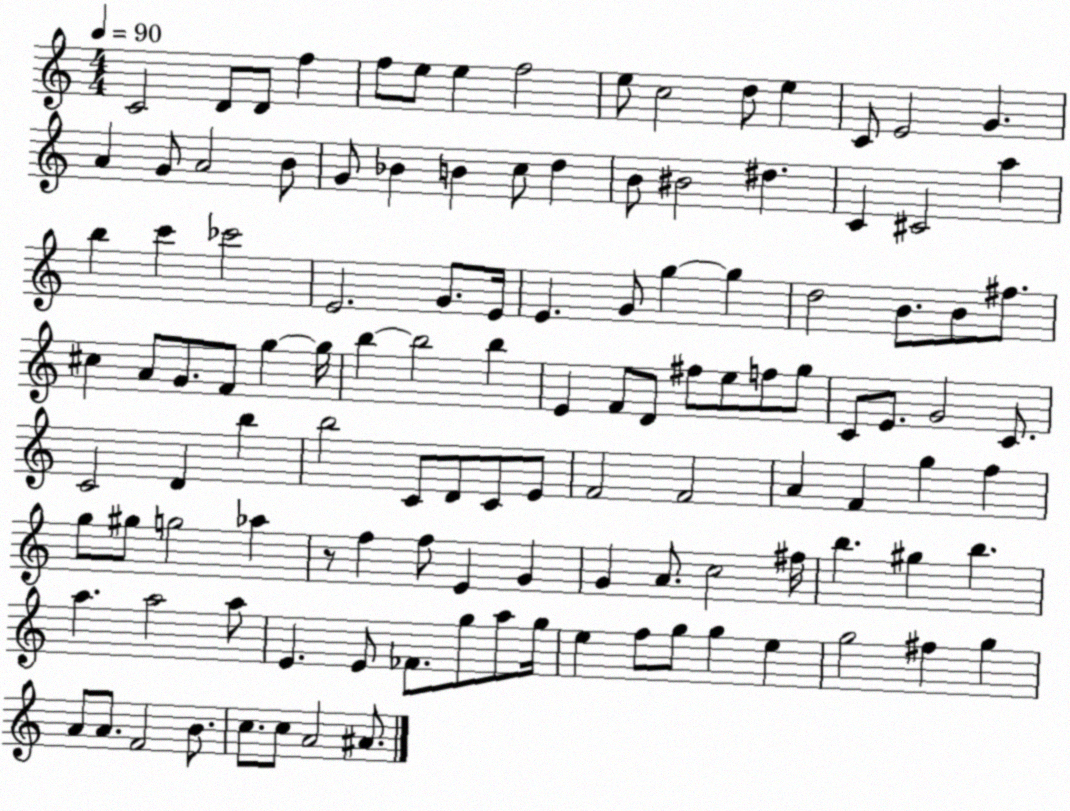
X:1
T:
M:4/4
L:1/8
Q:1/4=90
K:C
C4 D D f2 | f e e2 f4 | e c4 d e2 | C E4 G3 |
A2 G A4 B | G _B2 =B2 c d2 | B ^B4 ^d3 | C2 ^C4 a2 |
b2 c'2 _c'4 | E6 G3/2 E/2 | E3 G g2- g2 | d4 B3/2 B ^f3/2 |
^c2 A G3/2 F g2- g/2 | b2- b4 b2 | E2 F D ^f e =f g | C E3/2 G4 C3/2 |
C4 D2 b2 | b4 C D C E | F4 F4 | A2 F2 g2 f2 |
g ^g =g4 _a2 | z f2 f E2 G2 | G2 A3/2 c4 ^f/2 | b3 ^g2 b3 |
a3 a4 a | E3 E _F3/2 g a g/2 | e2 f g g2 e2 | g4 ^f2 g2 |
A A3/2 F4 B3/2 | c3/2 c A4 ^A3/2 |]